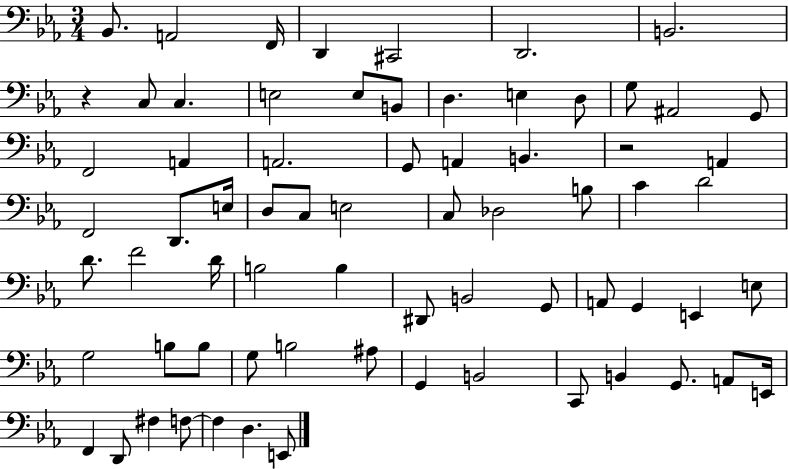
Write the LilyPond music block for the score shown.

{
  \clef bass
  \numericTimeSignature
  \time 3/4
  \key ees \major
  bes,8. a,2 f,16 | d,4 cis,2 | d,2. | b,2. | \break r4 c8 c4. | e2 e8 b,8 | d4. e4 d8 | g8 ais,2 g,8 | \break f,2 a,4 | a,2. | g,8 a,4 b,4. | r2 a,4 | \break f,2 d,8. e16 | d8 c8 e2 | c8 des2 b8 | c'4 d'2 | \break d'8. f'2 d'16 | b2 b4 | dis,8 b,2 g,8 | a,8 g,4 e,4 e8 | \break g2 b8 b8 | g8 b2 ais8 | g,4 b,2 | c,8 b,4 g,8. a,8 e,16 | \break f,4 d,8 fis4 f8~ | f4 d4. e,8 | \bar "|."
}